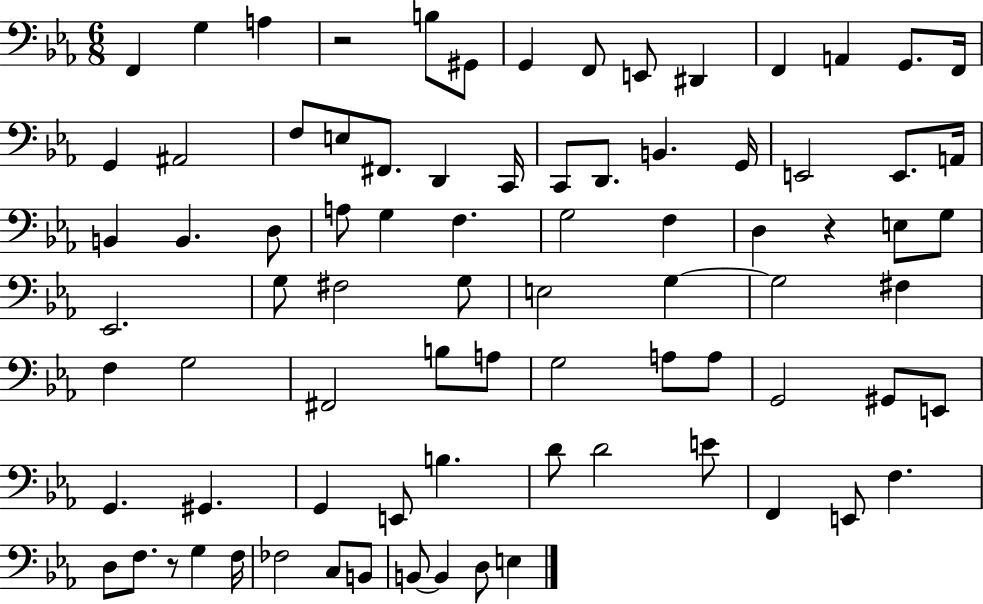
X:1
T:
M:6/8
L:1/8
K:Eb clef=bass
F,,2 G,2 =A,2 | z4 =B, ^G,, | G,,2 F,, =E,, ^D,,2 | F,,2 =A,,2 G,,3/2 F,,/2 |
G,,2 ^A,,4 | F, =E, ^F,,3/2 D,,2 C,,/2 | C,, D,,3/2 =B,,3 G,,/2 | =E,,4 =E,,3/2 =A,,/2 |
=B,,2 =B,,3 D, | =A, G,2 F,3 | G,4 F,2 | D,2 z2 =E, G, |
E,,6 | G, ^F,4 G, | =E,4 G,2- | G,4 ^F,2 |
F,2 G,4 | ^F,,4 =B, =A, | G,4 =A, =A, | G,,4 ^G,, =E,, |
G,,3 ^G,,3 | G,,2 =E,, =B,3 | D D4 =E | F,,2 =E,, F,3 |
D, F,3/2 z G,2 F,/2 | _F,4 C, =B,, | =B,,- =B,,2 D, =E,2 |]